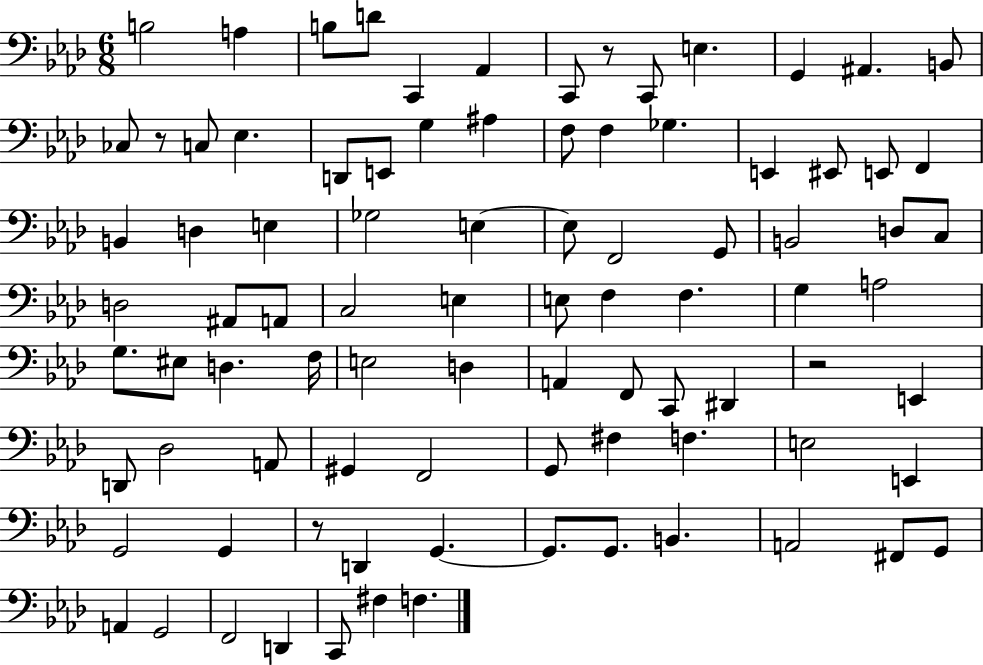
X:1
T:
M:6/8
L:1/8
K:Ab clef=bass
=B,4 =A,2 | =B, =D C,,2 A,,2 | C,, z C,, =E,3 | G,,2 ^A,,3 =B,, |
_C, z =C, E,3 | =D,, =E,, G,2 ^A,2 | F, F,2 _G,3 | =E,,2 ^E,, =E,, F,,2 |
=B,,2 =D,2 =E,2 | _G,4 =E,2- | =E, F,,4 G,, | =B,,4 =D, C, |
=D,4 ^A,, =A,, | C,4 =E,2 | =E, F,2 F,3 | G,2 =A,4 |
G,3/2 ^E, =D,3 F,/2 | =E,4 =D,2 | =A,,2 F,, C,, ^D,,2 | z4 =E,,2 |
=D,, _D,4 =A,, | ^G,,2 F,,4 | G,, ^F,2 =F,3 | =E,4 =E,,2 |
G,,4 G,,2 | z =D,,2 G,,3- | G,,3/2 G,,3/2 =B,,3 | =A,,4 ^F,, G,, |
=A,,2 G,,4 | F,,4 =D,,2 | C,, ^F,2 =F,3 |]